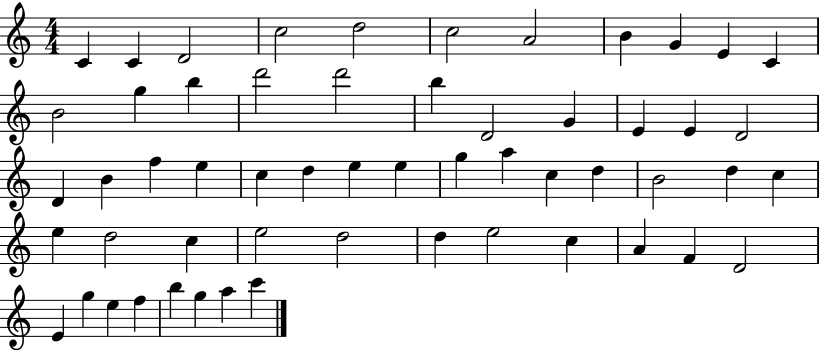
C4/q C4/q D4/h C5/h D5/h C5/h A4/h B4/q G4/q E4/q C4/q B4/h G5/q B5/q D6/h D6/h B5/q D4/h G4/q E4/q E4/q D4/h D4/q B4/q F5/q E5/q C5/q D5/q E5/q E5/q G5/q A5/q C5/q D5/q B4/h D5/q C5/q E5/q D5/h C5/q E5/h D5/h D5/q E5/h C5/q A4/q F4/q D4/h E4/q G5/q E5/q F5/q B5/q G5/q A5/q C6/q